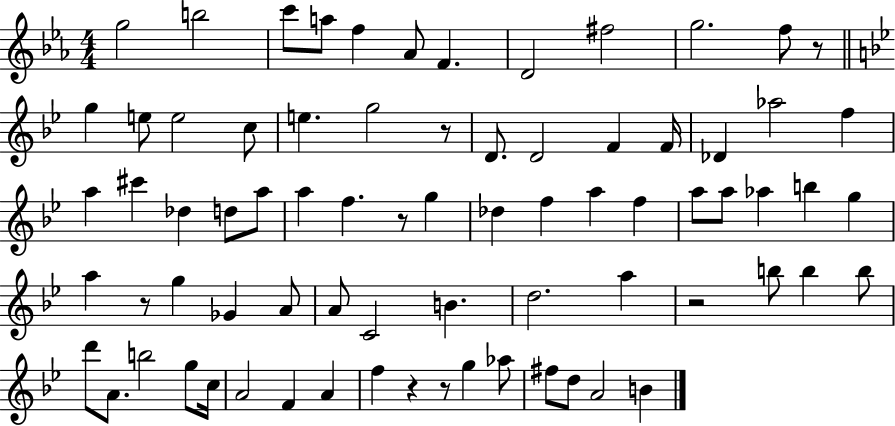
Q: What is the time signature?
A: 4/4